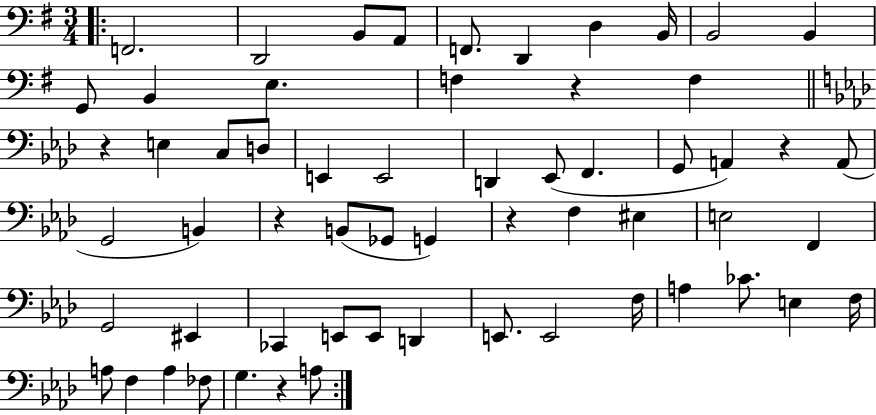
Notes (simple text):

F2/h. D2/h B2/e A2/e F2/e. D2/q D3/q B2/s B2/h B2/q G2/e B2/q E3/q. F3/q R/q F3/q R/q E3/q C3/e D3/e E2/q E2/h D2/q Eb2/e F2/q. G2/e A2/q R/q A2/e G2/h B2/q R/q B2/e Gb2/e G2/q R/q F3/q E#3/q E3/h F2/q G2/h E#2/q Cb2/q E2/e E2/e D2/q E2/e. E2/h F3/s A3/q Cb4/e. E3/q F3/s A3/e F3/q A3/q Fb3/e G3/q. R/q A3/e